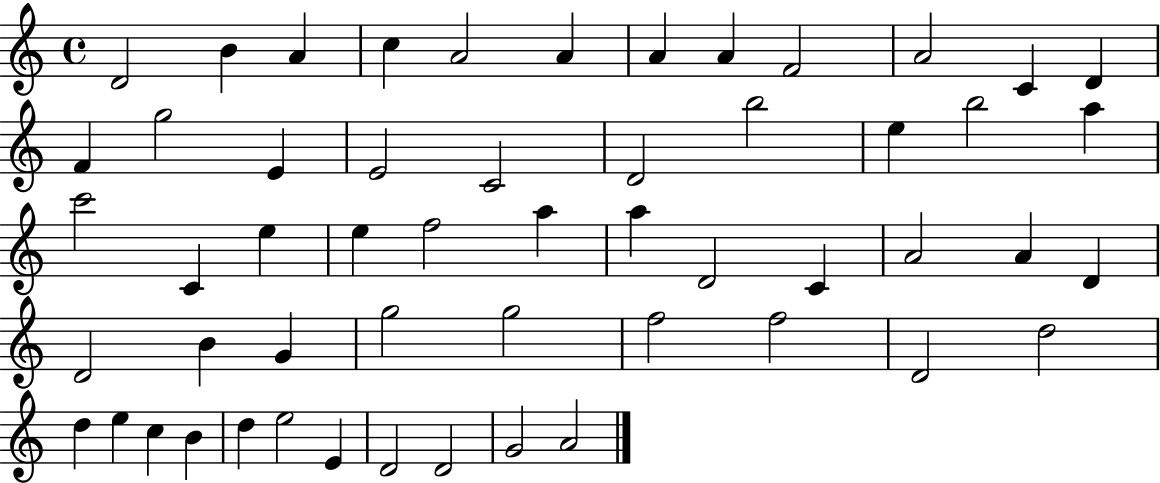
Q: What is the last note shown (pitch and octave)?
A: A4